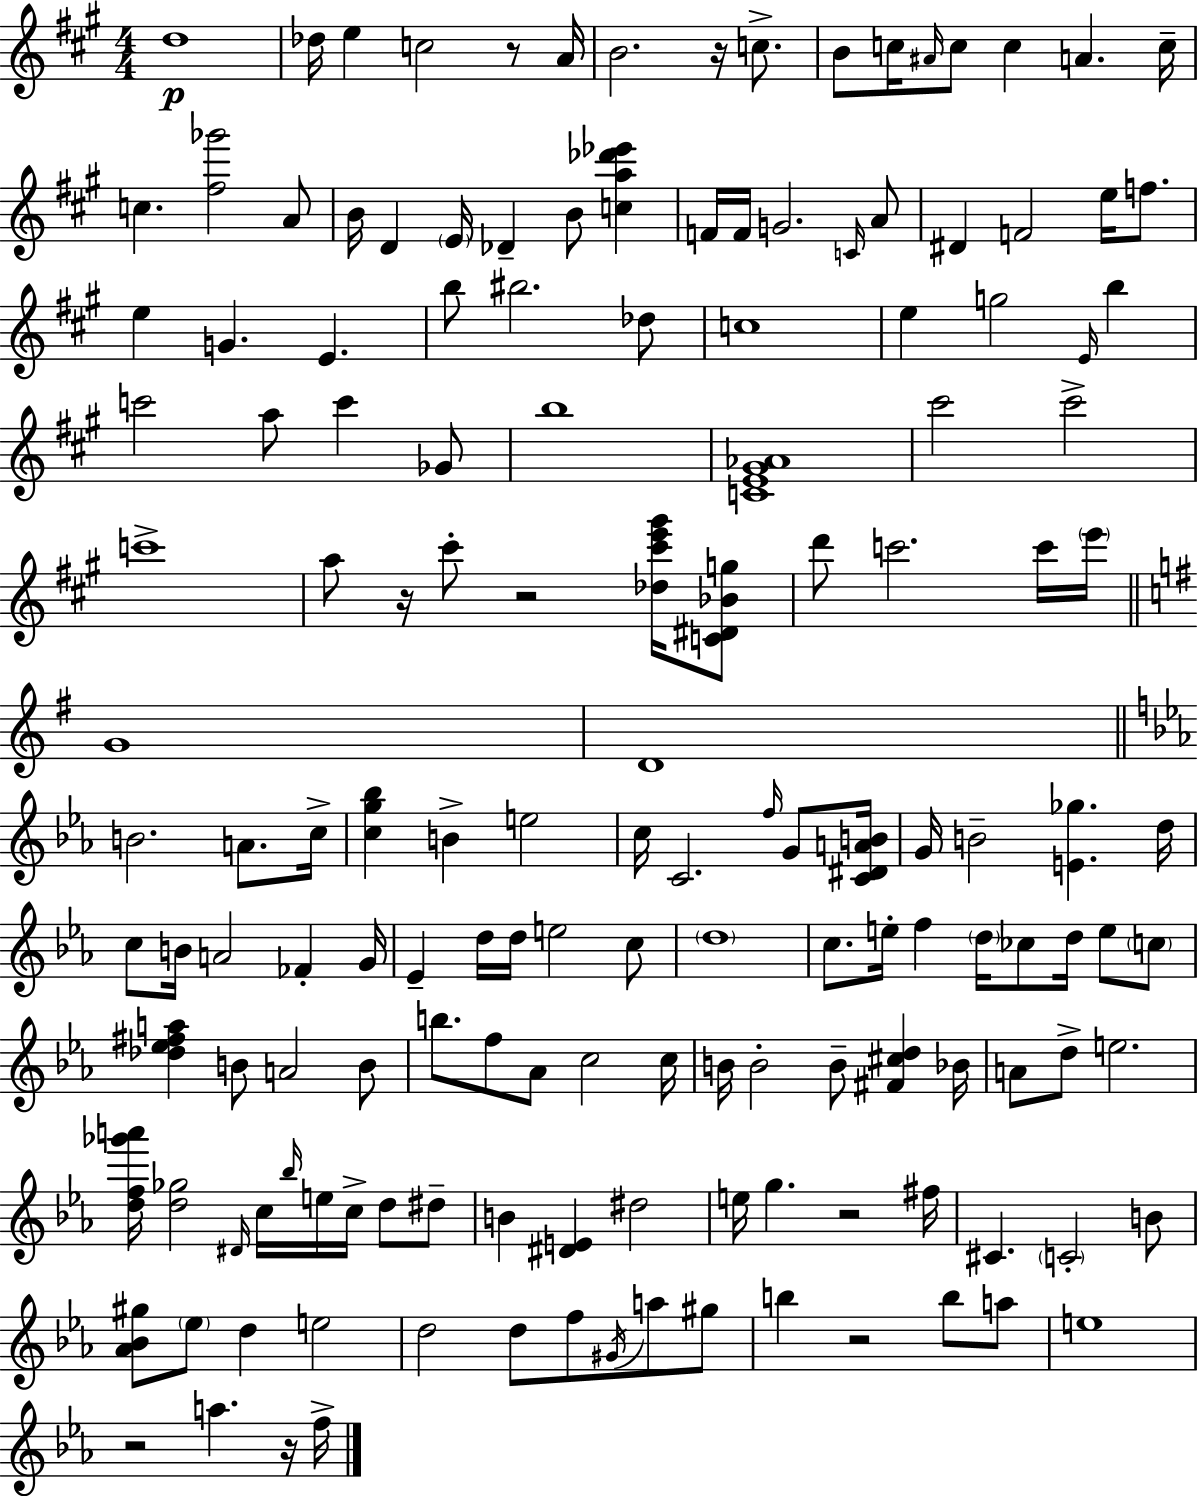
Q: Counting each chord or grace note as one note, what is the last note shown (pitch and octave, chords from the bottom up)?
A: F5